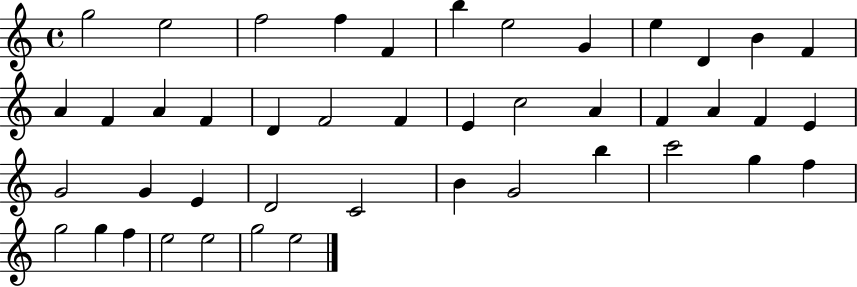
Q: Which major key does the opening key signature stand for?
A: C major